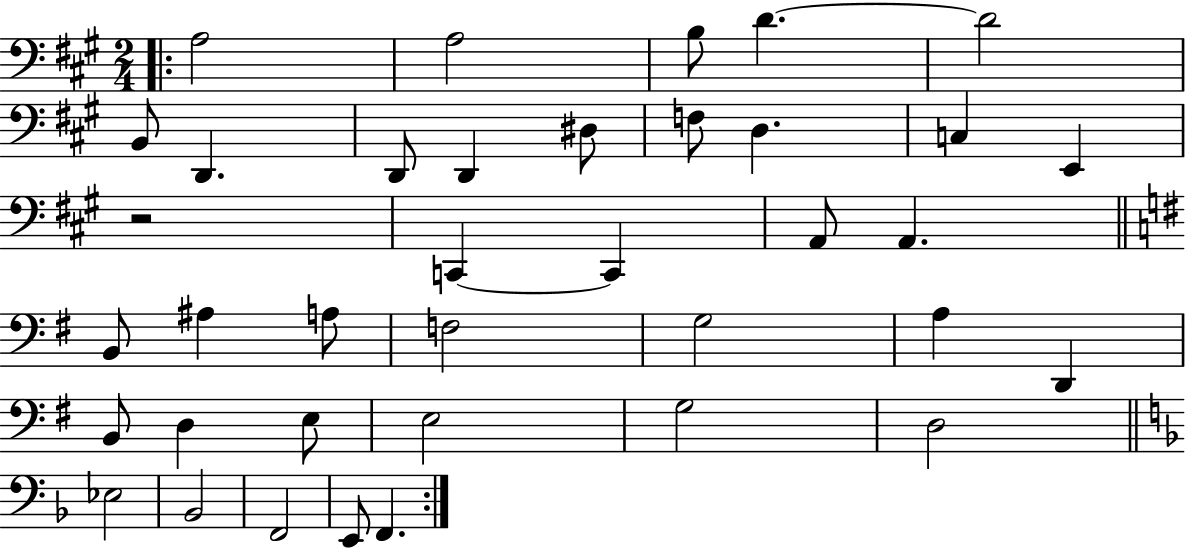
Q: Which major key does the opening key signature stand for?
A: A major